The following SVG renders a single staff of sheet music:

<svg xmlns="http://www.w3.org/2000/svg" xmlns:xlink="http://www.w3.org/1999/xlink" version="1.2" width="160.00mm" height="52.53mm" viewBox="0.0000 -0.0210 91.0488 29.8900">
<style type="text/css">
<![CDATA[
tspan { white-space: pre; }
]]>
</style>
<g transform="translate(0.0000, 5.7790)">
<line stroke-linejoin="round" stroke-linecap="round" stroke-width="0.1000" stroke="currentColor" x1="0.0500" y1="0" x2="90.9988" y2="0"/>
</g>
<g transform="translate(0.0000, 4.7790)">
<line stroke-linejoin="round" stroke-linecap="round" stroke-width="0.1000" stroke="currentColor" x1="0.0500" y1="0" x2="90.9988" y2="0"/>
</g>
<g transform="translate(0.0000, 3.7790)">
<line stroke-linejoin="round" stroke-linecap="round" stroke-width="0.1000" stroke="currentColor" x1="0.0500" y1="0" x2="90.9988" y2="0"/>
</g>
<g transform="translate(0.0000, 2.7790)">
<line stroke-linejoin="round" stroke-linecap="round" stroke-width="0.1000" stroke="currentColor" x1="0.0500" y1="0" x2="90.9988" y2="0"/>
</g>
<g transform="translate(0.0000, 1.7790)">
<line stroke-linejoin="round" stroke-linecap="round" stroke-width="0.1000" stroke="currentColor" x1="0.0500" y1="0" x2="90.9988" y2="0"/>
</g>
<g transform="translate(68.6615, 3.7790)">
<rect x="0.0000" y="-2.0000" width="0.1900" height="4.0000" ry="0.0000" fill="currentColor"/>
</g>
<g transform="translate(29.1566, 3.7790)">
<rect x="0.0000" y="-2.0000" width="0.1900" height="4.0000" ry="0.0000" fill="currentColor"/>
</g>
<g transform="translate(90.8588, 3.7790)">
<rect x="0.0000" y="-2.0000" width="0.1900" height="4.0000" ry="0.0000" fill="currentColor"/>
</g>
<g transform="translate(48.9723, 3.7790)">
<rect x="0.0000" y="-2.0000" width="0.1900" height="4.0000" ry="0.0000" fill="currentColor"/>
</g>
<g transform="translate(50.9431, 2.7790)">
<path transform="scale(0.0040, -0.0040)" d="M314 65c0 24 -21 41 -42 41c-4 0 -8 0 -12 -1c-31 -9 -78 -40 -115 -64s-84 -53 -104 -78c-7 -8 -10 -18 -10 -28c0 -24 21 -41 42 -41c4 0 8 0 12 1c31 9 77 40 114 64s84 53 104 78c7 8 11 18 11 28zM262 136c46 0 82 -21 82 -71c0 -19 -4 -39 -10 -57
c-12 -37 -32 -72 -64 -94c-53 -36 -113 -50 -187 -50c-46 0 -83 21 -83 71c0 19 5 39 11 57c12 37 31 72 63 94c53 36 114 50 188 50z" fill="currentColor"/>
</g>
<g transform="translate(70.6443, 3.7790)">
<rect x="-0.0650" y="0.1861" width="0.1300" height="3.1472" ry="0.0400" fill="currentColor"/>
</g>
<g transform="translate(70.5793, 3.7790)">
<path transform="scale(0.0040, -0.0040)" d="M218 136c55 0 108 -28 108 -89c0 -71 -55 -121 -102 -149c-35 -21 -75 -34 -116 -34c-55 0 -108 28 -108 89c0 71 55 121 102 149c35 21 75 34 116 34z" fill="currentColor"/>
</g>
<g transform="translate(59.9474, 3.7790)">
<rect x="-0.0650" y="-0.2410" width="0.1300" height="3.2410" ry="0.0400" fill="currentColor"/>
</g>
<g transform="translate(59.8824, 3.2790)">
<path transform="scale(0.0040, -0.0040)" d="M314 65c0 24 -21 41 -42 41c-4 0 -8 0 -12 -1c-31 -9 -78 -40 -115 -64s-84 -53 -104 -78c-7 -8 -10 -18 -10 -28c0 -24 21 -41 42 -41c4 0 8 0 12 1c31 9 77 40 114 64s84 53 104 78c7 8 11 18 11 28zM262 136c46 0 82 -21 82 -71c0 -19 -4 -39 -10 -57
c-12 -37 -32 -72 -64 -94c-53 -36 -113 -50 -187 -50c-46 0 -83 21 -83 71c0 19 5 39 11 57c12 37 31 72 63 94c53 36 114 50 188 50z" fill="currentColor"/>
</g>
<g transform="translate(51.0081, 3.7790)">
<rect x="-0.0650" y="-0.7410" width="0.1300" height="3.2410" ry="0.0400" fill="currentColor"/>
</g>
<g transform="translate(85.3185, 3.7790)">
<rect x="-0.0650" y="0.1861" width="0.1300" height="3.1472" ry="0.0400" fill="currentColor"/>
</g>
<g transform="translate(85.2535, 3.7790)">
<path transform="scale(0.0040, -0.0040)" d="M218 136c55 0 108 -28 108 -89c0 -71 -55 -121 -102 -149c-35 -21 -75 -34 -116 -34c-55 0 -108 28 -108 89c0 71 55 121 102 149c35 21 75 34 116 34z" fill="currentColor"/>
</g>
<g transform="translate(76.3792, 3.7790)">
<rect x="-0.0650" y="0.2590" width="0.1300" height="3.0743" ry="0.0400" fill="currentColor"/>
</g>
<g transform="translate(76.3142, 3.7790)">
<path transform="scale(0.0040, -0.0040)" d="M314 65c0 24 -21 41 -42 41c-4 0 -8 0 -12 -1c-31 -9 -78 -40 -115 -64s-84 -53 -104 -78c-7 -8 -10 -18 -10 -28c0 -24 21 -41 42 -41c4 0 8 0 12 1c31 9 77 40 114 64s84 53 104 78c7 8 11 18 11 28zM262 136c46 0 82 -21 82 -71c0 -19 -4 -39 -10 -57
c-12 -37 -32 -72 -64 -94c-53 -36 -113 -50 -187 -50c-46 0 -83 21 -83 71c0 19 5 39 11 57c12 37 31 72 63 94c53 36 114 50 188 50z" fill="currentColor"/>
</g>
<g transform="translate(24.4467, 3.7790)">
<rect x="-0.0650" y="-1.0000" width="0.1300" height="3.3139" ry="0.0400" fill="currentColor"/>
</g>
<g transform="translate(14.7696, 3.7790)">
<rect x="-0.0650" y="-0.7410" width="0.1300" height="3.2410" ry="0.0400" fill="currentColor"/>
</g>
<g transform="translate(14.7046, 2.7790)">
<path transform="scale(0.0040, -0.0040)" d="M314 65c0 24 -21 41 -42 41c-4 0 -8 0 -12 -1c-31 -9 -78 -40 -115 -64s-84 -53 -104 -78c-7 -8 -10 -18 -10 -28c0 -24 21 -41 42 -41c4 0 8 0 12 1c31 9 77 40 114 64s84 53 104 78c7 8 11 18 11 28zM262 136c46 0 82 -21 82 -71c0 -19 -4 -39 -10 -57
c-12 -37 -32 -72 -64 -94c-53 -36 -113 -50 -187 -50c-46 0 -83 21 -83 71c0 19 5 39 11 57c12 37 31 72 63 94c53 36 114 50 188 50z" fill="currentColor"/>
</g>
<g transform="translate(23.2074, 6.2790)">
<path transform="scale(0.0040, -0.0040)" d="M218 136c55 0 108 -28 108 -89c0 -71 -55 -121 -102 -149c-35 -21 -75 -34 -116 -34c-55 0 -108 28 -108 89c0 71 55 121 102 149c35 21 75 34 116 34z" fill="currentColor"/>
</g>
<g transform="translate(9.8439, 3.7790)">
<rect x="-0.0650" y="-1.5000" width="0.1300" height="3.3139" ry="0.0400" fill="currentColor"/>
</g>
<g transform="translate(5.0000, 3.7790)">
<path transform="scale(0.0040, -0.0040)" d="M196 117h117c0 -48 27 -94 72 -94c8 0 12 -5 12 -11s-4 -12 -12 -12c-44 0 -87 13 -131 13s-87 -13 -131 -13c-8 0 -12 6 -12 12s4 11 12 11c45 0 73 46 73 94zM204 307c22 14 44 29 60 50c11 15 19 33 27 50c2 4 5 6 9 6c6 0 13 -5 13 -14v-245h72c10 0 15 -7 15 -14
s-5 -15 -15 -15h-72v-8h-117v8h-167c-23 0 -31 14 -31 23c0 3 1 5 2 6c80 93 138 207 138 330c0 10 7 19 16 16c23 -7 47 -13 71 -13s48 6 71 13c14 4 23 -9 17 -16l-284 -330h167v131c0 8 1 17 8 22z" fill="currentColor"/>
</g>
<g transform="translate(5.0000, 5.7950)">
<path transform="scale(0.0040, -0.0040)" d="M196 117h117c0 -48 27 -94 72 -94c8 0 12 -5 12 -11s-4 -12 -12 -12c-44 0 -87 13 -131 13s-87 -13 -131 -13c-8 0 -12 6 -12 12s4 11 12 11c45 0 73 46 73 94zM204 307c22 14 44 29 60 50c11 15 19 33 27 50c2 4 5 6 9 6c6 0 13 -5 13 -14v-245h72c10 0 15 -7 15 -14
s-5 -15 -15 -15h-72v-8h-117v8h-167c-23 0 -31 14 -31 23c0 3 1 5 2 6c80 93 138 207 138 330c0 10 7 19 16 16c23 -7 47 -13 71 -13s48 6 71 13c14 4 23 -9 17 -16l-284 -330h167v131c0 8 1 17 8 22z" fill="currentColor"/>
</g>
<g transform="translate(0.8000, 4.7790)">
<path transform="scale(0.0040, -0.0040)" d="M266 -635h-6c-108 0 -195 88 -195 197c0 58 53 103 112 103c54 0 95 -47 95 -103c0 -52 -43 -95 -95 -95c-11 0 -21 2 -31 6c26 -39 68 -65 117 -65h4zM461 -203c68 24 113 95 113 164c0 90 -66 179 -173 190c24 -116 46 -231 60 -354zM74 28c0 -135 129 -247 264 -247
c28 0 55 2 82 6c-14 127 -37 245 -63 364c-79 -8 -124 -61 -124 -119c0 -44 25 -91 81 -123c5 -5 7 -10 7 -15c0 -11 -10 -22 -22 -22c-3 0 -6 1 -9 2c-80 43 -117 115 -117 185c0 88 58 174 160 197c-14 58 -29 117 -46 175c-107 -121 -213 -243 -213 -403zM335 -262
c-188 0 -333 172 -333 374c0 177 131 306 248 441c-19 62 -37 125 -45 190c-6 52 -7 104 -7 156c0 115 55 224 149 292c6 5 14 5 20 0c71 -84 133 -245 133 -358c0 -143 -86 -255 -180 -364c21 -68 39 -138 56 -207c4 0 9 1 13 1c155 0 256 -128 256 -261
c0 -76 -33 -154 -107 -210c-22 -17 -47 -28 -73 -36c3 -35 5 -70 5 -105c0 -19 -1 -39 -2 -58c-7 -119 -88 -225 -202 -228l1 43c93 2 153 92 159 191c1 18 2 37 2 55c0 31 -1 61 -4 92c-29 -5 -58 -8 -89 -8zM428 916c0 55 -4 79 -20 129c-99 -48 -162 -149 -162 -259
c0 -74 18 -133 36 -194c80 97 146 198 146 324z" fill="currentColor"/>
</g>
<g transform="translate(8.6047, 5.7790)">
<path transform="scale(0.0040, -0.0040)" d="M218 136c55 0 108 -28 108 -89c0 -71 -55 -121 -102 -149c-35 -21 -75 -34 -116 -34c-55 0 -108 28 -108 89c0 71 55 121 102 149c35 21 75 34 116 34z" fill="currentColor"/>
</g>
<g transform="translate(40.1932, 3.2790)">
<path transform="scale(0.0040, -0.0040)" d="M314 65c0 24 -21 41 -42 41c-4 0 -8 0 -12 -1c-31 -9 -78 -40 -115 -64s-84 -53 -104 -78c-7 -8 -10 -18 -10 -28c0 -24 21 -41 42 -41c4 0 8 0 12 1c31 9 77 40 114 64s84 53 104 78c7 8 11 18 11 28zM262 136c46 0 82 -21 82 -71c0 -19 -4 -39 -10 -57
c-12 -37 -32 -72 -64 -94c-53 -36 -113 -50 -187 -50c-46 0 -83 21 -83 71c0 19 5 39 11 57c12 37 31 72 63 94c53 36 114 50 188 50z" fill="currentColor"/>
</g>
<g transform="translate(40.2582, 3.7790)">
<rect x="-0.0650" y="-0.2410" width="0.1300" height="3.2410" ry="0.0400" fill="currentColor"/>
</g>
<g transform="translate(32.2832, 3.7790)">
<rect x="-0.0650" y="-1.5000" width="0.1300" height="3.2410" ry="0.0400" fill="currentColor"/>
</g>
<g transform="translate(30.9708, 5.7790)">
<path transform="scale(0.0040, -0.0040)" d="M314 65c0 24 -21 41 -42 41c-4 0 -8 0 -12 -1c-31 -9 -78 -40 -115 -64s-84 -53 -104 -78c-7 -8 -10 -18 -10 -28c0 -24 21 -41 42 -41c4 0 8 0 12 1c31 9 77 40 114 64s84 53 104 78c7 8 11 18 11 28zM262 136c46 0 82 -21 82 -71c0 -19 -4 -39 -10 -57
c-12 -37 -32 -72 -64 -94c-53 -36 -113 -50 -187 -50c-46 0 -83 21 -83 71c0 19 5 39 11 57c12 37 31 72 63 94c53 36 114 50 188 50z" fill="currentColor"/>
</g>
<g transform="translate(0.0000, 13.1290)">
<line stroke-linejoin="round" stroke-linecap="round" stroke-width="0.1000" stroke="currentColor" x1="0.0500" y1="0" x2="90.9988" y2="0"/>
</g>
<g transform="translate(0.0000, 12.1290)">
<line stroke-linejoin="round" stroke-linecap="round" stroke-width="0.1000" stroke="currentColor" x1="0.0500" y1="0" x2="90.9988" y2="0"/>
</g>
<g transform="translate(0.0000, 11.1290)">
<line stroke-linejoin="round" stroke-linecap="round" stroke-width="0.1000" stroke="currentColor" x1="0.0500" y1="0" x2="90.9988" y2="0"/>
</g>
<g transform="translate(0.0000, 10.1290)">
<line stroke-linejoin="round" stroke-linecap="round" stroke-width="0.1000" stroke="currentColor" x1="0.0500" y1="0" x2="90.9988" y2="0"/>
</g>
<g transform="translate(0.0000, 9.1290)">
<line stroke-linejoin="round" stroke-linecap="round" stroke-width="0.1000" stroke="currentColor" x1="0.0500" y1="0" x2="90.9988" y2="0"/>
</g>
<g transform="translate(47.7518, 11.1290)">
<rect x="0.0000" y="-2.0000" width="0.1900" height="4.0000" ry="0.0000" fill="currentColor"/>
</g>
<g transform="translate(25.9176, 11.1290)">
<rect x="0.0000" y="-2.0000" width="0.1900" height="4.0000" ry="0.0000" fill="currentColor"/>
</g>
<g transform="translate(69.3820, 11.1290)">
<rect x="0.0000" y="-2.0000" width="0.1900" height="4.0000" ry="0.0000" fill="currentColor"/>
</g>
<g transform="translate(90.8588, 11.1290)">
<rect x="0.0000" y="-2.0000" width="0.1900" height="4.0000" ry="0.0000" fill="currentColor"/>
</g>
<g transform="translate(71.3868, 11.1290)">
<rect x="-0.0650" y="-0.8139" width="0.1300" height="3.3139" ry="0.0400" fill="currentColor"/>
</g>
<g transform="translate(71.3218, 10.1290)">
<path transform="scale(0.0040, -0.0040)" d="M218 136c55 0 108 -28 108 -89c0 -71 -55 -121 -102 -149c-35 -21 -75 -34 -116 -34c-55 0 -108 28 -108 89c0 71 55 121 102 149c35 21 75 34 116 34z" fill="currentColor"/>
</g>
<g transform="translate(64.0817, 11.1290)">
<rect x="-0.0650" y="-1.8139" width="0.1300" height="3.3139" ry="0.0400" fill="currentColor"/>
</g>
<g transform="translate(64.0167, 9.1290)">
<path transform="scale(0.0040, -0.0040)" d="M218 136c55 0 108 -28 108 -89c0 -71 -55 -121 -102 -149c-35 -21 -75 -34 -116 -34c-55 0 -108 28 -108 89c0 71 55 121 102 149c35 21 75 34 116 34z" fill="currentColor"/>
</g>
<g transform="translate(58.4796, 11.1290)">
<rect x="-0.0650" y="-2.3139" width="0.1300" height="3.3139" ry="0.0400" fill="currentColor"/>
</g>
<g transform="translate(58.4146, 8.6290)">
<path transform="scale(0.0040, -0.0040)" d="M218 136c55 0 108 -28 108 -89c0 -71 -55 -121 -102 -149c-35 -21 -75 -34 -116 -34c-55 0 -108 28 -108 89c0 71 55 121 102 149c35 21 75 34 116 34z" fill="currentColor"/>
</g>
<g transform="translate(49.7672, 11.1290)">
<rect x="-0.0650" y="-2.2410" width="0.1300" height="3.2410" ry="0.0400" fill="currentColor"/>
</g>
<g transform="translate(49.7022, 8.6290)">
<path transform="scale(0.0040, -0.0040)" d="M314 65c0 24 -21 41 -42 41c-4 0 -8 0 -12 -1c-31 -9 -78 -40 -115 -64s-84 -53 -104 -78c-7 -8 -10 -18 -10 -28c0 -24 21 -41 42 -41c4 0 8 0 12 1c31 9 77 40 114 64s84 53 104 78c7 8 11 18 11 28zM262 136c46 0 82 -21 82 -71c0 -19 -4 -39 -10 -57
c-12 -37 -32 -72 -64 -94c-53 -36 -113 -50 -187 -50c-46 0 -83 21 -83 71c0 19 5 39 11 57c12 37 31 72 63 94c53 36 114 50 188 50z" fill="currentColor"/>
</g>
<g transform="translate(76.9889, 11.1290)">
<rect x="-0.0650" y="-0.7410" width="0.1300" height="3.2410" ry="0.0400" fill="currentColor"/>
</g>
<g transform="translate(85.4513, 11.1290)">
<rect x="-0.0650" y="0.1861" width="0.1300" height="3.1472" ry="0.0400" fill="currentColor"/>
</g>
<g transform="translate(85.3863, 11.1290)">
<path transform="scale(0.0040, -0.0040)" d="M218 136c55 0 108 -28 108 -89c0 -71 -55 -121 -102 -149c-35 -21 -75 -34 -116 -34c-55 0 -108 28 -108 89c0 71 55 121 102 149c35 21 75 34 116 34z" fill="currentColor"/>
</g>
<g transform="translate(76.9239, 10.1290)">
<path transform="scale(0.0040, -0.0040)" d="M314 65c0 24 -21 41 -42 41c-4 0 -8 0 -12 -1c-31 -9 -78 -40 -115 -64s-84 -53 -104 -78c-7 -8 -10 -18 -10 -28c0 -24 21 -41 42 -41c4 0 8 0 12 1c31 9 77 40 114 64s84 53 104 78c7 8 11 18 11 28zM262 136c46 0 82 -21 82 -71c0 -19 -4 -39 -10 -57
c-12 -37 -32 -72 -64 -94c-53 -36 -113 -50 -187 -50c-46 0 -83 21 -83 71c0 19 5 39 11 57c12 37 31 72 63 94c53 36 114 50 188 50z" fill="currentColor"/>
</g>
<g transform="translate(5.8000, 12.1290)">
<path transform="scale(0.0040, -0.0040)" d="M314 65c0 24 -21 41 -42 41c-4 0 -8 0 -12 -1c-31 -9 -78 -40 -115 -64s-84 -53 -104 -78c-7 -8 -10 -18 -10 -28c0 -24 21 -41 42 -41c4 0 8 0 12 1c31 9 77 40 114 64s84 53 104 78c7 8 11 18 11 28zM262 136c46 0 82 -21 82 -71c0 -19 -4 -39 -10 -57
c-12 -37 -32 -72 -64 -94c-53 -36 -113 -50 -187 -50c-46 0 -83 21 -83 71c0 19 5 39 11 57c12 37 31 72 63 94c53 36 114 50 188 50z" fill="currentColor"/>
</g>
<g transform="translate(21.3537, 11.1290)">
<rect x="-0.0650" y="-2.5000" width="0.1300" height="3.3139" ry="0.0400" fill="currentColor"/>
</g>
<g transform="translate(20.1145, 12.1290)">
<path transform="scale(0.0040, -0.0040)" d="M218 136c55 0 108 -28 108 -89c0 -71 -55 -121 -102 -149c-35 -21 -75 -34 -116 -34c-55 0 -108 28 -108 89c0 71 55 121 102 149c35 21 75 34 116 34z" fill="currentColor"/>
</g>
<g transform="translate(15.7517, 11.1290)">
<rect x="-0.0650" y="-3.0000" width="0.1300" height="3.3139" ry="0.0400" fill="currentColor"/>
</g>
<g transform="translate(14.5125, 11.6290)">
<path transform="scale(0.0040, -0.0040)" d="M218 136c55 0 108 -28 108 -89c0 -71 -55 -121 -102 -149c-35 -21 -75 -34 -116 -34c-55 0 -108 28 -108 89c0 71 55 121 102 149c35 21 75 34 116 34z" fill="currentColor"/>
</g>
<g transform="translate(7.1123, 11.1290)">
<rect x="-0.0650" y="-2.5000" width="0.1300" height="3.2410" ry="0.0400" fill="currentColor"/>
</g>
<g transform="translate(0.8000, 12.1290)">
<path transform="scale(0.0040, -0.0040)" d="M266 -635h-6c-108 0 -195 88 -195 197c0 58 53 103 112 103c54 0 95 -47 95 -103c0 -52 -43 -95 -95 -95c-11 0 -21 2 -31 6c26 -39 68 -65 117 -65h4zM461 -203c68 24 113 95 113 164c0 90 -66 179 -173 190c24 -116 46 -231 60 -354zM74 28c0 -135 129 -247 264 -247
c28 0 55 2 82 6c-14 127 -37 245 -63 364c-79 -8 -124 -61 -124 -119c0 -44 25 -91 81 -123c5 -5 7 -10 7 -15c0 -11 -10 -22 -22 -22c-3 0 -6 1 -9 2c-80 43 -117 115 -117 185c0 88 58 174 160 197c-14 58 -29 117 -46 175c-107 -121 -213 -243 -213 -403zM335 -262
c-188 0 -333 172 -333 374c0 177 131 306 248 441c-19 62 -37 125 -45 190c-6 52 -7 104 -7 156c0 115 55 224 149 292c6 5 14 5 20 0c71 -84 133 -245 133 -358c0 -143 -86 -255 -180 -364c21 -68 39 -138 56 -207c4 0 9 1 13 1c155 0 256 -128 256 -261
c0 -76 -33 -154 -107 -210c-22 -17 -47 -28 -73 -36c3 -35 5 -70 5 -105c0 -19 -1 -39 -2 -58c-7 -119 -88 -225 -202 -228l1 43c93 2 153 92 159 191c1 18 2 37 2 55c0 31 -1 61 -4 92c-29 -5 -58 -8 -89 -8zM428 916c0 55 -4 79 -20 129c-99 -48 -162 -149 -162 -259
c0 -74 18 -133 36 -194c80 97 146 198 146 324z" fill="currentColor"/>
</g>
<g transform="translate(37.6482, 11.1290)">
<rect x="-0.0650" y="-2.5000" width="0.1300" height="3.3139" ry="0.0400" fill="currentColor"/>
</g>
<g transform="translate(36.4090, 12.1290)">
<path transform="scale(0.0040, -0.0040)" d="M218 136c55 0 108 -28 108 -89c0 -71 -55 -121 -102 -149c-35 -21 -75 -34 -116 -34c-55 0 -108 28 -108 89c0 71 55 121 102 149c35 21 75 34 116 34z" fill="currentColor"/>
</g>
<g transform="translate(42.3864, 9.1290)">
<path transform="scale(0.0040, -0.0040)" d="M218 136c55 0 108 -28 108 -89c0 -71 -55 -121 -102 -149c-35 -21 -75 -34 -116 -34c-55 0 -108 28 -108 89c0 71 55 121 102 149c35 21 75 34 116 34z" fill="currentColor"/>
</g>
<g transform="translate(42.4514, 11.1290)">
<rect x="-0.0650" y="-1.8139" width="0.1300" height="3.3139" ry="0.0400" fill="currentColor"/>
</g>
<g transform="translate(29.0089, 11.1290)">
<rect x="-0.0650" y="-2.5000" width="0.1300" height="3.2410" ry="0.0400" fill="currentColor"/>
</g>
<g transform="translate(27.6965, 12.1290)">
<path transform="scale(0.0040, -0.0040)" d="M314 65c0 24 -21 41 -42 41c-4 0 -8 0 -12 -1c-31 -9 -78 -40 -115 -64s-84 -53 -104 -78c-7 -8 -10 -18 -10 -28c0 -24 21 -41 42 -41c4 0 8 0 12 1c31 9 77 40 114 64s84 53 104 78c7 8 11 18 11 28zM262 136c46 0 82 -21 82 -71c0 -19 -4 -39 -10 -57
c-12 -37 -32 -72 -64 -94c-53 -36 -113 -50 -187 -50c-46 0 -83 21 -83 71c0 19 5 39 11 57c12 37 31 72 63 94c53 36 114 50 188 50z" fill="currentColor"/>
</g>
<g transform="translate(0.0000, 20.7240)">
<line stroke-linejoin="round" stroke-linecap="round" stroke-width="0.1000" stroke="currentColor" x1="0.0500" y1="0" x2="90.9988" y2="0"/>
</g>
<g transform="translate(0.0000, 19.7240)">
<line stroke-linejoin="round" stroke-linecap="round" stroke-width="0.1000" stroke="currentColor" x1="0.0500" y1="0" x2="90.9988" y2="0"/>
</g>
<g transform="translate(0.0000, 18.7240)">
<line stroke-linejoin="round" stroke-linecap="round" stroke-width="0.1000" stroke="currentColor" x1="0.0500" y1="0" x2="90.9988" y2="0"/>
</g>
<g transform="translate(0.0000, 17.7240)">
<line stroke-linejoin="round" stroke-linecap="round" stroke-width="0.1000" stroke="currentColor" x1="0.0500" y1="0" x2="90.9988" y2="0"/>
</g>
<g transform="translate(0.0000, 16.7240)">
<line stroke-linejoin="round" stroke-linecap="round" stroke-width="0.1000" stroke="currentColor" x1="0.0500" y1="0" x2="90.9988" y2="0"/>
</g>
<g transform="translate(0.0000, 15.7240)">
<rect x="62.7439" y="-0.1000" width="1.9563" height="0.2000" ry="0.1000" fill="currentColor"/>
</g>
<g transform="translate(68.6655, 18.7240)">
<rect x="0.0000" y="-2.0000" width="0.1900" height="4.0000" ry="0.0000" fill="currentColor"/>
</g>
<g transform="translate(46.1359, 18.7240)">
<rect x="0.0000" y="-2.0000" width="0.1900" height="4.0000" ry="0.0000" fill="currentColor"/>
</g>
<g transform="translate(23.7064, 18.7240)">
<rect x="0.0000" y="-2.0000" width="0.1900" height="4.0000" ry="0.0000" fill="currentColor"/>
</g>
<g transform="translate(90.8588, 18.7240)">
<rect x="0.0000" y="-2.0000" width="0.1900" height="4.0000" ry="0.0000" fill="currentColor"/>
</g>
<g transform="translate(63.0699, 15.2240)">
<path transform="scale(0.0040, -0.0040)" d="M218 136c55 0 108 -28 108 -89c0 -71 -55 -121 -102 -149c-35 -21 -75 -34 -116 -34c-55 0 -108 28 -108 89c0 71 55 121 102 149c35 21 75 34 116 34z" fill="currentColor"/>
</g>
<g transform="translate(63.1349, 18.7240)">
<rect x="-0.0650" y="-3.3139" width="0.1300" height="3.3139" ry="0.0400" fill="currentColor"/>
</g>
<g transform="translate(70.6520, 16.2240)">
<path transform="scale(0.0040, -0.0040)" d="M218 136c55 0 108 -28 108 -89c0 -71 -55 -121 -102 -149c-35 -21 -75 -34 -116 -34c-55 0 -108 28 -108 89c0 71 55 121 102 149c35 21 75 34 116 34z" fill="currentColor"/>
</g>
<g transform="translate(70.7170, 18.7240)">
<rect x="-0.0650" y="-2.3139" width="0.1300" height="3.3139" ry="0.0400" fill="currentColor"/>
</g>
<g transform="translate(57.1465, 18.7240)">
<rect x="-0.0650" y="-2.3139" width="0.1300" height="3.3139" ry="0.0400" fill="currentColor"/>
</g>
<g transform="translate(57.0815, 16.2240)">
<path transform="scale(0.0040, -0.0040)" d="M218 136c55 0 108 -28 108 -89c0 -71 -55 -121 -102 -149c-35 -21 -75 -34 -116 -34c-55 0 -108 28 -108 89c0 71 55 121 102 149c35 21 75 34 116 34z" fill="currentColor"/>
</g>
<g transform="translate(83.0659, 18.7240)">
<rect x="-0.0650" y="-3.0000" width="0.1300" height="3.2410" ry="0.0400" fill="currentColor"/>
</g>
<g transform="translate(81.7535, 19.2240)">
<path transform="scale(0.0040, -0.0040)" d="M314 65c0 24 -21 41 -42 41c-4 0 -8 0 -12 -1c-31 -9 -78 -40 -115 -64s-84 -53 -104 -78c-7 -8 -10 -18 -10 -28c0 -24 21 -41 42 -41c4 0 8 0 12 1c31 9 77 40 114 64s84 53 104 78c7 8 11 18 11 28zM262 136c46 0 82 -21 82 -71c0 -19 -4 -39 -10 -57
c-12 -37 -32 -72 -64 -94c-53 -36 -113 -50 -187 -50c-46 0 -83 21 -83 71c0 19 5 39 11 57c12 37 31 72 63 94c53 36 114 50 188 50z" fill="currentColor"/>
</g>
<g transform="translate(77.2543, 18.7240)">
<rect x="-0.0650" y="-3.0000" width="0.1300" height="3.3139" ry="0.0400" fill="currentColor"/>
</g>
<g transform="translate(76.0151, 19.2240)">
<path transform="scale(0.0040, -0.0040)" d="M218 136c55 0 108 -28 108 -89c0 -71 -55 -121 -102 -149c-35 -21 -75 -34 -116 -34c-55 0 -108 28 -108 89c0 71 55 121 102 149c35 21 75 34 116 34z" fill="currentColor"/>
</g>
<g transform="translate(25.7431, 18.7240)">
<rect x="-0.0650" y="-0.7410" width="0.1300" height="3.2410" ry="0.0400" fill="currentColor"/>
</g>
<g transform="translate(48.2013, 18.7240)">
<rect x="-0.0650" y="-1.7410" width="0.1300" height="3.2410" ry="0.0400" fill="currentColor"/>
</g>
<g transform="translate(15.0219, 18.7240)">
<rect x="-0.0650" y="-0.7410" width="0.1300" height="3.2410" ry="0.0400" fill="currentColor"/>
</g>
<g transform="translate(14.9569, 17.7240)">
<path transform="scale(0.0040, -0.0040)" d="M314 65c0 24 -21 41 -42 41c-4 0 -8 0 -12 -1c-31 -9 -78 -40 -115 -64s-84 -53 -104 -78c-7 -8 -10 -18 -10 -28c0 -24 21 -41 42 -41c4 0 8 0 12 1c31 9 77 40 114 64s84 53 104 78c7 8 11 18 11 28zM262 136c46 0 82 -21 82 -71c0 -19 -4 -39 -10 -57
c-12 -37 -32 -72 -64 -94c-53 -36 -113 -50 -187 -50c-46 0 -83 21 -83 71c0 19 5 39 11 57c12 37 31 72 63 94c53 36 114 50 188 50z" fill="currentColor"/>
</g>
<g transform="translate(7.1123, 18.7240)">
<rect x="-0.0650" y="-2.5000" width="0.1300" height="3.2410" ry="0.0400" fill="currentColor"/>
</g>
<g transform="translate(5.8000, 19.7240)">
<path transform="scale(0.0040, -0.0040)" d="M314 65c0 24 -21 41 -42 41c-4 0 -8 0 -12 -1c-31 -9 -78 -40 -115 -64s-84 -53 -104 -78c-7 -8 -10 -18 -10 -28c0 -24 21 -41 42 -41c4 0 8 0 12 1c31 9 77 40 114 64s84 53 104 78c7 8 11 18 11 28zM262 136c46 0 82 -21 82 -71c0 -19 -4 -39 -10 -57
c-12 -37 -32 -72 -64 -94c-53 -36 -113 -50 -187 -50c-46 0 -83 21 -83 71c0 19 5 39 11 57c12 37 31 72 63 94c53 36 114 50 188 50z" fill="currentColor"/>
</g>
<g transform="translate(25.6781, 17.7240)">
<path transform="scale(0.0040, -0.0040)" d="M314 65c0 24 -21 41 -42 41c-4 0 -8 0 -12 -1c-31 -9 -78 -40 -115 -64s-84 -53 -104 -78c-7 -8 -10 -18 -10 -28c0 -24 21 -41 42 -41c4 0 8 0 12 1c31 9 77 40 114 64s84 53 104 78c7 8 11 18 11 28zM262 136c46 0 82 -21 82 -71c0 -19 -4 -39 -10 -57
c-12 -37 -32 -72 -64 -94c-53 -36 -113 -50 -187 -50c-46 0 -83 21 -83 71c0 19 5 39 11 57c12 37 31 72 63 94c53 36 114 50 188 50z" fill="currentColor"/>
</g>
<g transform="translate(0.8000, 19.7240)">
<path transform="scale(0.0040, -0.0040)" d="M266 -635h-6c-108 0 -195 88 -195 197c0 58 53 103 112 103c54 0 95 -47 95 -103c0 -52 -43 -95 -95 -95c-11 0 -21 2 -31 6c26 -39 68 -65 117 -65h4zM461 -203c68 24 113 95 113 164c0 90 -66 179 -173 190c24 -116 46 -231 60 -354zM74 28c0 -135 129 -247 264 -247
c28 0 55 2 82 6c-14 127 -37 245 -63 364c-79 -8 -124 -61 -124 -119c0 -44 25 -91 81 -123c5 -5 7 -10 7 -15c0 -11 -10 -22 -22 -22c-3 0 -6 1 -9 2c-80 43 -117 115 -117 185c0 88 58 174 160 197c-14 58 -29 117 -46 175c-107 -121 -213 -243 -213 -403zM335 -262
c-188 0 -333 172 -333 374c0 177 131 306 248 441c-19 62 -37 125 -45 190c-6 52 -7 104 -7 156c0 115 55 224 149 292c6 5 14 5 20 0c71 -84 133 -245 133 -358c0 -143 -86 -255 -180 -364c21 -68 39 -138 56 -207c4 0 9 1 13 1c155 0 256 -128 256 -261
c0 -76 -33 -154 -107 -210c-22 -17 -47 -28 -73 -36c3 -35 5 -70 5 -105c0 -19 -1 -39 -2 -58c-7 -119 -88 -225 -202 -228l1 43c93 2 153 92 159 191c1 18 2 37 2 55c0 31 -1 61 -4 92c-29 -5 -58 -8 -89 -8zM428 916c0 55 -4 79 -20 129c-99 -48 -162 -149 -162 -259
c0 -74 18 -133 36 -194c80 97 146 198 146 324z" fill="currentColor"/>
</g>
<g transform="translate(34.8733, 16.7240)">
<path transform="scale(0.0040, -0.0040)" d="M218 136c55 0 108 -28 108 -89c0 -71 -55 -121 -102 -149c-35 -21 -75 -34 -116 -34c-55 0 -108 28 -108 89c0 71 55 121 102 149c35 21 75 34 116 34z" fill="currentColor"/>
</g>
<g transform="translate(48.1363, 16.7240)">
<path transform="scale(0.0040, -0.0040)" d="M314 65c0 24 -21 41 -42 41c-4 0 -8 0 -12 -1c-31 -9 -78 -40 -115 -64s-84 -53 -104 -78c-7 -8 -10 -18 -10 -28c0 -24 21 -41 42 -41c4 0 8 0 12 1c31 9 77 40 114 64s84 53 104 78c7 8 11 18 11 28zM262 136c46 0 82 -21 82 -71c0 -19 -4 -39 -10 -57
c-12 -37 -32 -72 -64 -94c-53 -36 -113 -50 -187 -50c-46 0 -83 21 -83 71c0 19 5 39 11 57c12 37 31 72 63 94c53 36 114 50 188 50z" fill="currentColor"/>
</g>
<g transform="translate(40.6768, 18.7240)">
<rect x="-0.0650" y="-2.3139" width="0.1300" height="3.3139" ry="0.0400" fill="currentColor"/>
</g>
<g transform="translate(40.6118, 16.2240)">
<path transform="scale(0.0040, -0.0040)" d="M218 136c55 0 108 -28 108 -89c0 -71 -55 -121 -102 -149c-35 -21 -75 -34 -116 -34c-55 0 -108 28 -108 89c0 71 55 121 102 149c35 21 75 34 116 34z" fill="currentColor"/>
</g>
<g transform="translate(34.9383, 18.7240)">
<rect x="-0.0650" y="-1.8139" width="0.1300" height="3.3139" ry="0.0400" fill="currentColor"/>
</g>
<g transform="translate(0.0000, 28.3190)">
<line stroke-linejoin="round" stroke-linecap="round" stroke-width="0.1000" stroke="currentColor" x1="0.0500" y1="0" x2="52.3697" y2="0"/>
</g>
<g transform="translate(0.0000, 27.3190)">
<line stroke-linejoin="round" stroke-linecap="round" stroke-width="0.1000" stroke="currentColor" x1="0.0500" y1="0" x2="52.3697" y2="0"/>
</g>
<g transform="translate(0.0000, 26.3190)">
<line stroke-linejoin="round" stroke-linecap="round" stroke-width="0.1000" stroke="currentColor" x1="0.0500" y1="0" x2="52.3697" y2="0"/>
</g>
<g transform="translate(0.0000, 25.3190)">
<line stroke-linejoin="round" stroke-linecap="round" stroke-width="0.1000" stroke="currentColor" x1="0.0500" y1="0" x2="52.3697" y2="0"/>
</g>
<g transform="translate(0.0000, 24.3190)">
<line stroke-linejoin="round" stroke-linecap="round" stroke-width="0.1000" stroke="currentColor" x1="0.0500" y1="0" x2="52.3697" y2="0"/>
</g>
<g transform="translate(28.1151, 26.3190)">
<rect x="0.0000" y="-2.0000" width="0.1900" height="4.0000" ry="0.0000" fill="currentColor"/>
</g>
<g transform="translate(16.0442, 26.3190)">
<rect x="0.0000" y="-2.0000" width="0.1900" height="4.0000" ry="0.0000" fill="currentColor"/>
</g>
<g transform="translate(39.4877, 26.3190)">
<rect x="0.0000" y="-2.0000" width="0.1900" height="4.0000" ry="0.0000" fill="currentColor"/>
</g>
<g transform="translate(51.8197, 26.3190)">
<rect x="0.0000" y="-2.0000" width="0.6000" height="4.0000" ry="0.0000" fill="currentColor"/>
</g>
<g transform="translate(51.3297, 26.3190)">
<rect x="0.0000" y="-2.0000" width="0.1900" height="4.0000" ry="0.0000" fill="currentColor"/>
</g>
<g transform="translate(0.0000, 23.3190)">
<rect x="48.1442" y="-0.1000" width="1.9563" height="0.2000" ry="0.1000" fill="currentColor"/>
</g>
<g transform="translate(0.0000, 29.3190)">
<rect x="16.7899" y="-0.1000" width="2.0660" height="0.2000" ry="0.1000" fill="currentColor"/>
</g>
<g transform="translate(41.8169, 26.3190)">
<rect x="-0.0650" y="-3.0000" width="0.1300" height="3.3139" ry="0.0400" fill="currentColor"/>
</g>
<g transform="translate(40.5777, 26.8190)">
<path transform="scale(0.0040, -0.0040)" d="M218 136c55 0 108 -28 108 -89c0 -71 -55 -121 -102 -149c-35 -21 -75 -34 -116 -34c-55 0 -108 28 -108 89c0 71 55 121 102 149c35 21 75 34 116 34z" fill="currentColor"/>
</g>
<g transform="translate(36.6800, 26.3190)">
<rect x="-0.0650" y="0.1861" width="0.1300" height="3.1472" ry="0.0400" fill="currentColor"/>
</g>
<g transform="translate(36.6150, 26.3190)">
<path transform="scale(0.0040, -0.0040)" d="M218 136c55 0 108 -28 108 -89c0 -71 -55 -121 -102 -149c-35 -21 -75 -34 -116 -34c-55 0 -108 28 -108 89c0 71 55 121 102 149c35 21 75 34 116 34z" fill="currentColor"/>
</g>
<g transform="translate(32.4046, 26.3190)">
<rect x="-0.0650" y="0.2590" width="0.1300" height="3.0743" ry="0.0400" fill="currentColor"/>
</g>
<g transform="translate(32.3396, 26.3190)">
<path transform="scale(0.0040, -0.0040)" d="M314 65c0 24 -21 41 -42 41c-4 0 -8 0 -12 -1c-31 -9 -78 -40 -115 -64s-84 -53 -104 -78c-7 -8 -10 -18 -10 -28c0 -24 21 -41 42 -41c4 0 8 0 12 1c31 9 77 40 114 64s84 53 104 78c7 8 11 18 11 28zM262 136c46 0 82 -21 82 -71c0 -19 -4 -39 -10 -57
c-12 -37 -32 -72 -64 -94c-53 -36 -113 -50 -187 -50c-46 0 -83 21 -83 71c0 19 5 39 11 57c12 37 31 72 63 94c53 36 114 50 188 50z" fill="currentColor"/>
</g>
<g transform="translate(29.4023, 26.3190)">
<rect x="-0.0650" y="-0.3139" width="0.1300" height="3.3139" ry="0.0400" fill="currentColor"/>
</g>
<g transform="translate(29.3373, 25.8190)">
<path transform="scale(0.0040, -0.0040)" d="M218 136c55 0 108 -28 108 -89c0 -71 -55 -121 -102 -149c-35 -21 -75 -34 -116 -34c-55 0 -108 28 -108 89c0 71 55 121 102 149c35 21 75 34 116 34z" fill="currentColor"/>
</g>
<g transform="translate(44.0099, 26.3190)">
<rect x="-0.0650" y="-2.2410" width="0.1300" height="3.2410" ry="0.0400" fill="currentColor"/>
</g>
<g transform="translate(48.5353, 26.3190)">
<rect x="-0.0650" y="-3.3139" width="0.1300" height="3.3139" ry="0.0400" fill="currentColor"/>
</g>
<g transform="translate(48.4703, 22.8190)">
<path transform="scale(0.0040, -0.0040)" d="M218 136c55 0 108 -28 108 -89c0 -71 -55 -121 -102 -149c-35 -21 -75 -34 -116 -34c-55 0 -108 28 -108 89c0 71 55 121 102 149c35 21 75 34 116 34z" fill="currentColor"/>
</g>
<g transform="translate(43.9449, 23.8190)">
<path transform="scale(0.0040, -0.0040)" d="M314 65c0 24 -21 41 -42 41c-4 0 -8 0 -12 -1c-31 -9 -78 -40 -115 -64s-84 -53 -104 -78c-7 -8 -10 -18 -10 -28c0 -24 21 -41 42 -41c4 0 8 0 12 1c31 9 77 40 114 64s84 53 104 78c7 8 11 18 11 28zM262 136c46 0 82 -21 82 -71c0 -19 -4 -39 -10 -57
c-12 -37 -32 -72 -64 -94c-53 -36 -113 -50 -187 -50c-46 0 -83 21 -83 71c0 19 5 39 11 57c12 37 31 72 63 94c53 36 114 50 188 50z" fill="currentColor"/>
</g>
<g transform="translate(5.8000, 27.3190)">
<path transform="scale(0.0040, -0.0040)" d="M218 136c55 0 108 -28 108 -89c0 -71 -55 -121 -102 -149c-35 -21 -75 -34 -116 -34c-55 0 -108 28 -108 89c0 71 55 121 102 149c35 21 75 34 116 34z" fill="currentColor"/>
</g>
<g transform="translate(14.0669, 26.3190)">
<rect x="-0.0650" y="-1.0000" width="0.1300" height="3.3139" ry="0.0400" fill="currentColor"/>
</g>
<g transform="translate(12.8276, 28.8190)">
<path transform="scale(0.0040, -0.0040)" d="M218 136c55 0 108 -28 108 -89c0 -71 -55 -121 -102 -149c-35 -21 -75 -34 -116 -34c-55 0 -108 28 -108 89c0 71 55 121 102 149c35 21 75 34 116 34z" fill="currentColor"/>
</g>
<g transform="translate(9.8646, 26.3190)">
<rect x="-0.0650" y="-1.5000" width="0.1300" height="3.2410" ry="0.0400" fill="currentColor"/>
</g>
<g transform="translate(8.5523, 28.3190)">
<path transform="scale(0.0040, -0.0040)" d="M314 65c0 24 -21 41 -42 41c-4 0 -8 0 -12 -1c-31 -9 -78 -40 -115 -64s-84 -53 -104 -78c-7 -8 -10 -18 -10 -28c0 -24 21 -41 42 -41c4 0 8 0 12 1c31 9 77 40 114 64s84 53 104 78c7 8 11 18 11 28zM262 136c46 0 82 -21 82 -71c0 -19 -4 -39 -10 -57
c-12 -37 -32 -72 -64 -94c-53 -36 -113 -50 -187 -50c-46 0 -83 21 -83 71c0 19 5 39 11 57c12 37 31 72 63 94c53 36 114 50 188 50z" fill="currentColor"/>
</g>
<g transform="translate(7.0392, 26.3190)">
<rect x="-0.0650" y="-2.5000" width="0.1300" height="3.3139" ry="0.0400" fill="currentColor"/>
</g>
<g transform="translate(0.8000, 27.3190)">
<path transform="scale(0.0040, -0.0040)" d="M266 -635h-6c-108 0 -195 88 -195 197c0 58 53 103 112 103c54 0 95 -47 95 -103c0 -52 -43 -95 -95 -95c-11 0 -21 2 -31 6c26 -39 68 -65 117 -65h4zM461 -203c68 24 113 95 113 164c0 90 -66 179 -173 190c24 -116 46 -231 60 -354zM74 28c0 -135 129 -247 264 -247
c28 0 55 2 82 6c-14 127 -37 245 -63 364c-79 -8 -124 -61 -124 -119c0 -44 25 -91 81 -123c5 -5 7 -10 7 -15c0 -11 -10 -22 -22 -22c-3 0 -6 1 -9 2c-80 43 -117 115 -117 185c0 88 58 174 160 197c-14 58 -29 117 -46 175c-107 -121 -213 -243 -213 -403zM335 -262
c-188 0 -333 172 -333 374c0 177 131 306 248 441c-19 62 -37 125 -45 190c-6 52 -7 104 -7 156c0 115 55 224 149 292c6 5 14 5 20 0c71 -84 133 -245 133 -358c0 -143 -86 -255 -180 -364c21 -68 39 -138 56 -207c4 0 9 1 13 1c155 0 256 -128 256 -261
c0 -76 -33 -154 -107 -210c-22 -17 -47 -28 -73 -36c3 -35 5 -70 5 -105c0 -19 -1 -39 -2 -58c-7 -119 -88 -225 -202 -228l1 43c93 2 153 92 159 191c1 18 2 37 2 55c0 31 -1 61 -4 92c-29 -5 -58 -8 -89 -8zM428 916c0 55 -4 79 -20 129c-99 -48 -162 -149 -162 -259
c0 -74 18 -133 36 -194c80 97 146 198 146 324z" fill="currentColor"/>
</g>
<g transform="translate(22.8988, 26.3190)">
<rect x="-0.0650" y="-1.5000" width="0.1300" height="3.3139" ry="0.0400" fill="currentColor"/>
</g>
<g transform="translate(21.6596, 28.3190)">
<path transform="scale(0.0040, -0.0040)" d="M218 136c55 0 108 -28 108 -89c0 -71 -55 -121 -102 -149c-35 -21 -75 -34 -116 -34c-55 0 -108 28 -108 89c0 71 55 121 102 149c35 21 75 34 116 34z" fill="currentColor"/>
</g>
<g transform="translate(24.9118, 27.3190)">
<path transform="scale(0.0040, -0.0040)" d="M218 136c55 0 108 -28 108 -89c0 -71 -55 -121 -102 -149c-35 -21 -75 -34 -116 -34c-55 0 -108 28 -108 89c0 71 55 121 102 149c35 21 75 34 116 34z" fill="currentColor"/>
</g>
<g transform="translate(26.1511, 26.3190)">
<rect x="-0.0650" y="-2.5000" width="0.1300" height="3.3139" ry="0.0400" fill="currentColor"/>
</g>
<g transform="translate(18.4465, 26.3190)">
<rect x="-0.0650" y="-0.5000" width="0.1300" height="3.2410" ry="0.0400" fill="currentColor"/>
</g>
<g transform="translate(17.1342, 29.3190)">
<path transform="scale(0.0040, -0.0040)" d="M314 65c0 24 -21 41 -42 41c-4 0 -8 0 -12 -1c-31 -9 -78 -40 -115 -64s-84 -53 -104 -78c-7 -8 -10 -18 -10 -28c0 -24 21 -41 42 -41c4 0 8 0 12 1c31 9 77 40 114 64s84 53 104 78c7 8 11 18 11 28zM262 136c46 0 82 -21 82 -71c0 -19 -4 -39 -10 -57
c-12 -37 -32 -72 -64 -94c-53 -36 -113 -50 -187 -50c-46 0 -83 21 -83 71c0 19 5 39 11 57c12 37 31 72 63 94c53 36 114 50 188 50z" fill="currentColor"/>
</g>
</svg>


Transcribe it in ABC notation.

X:1
T:
M:4/4
L:1/8
K:C
E2 d4 D2 | E4 c4 | d4 c4 | B2 B4 B2 |
G4 A2 G2 | G4 G2 f2 | g4 g2 f2 | d2 d4 B2 |
G4 d4 | d4 f2 g2 | f4 g2 b2 | g2 A2 A4 |
G2 E4 D2 | C4 E2 G2 | c2 B4 B2 | A2 g4 b2 |]